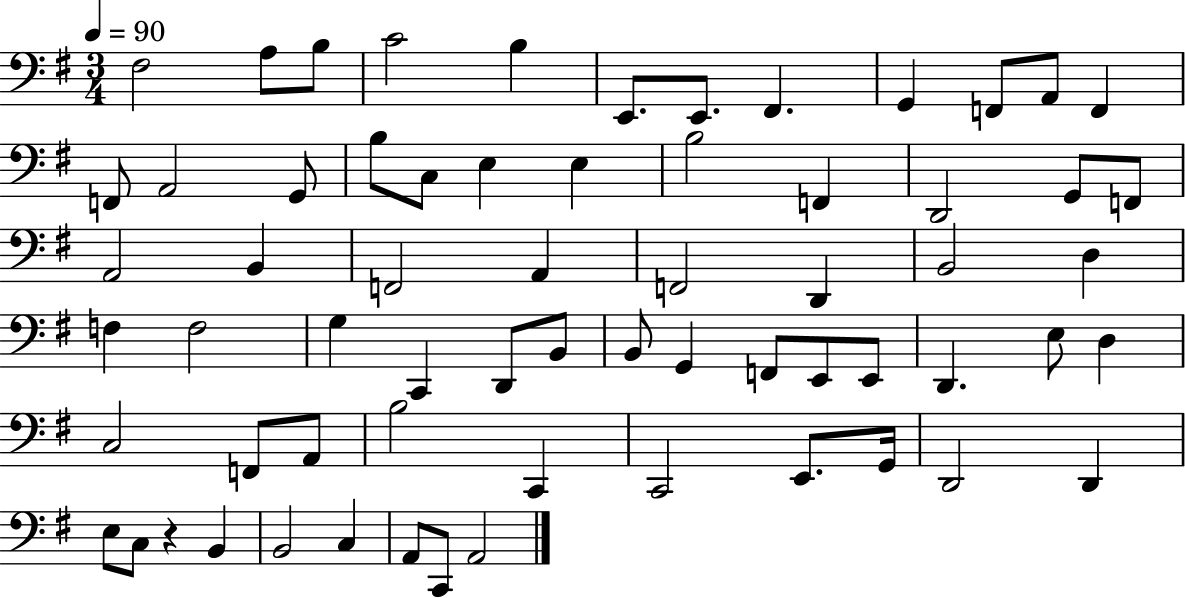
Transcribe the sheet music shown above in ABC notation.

X:1
T:
M:3/4
L:1/8
Q:1/4=90
K:G clef=bass
F,4 A, B, | C4 B,2 | E,,3/2 E,,3/2 F,,3 | G,,2 =F,, A,, =F,,2 |
=F,, A,,4 G,, | B, C, E,2 E,2 | B,4 =F,,2 | D,,4 G,, =F,, |
A,,4 B,,2 | =F,,4 A,,2 | =F,,4 D,,2 | B,,4 D,2 |
=F,2 =F,4 | G,2 C,,2 D,, B,, | B,, G,,2 =F,, E,, E,, | D,,3 E, D,2 |
C,4 =F,, A,, | B,4 C,,2 | C,,4 E,,3/2 G,,/2 | D,,4 D,,2 |
E, C, z2 B,,2 | B,,4 C,2 | A,, C,, A,,4 |]